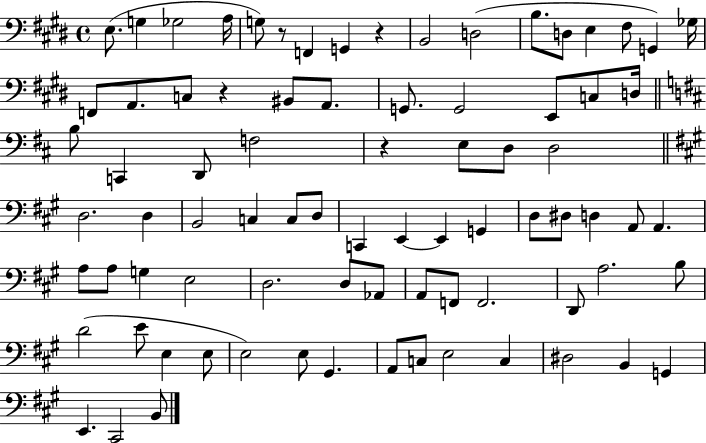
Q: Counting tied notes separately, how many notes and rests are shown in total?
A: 81